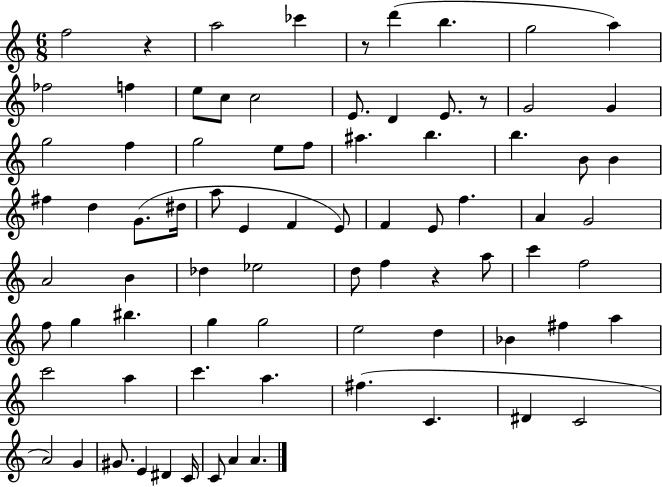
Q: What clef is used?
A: treble